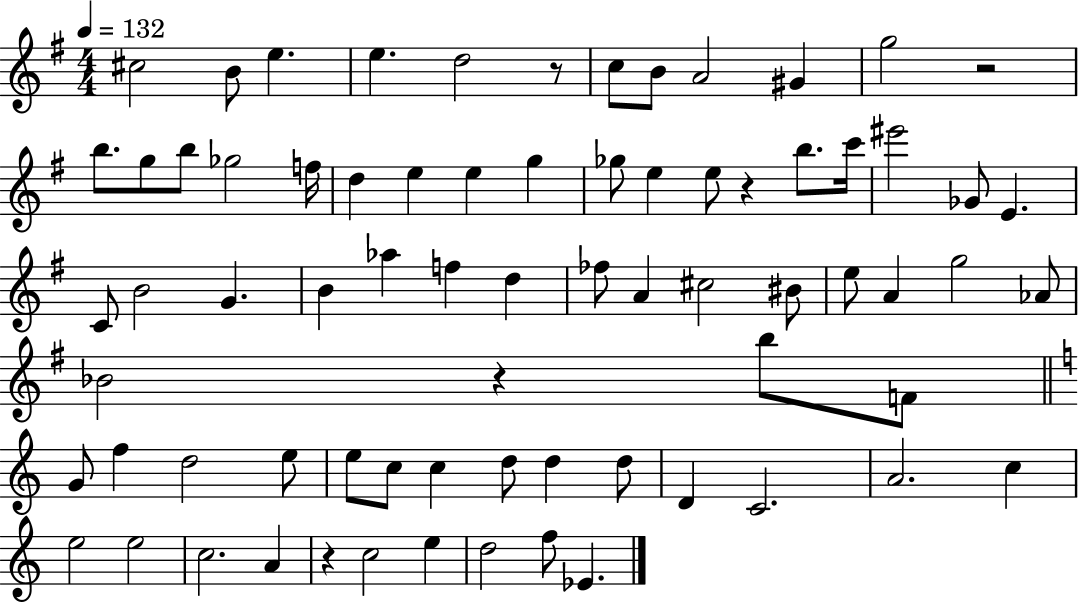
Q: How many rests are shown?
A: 5